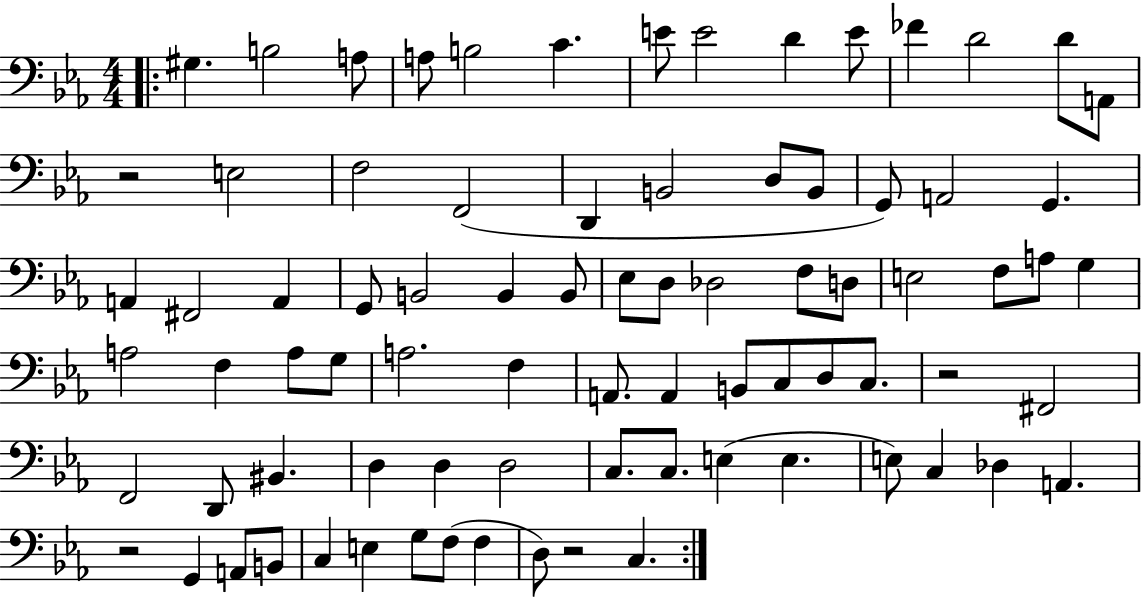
G#3/q. B3/h A3/e A3/e B3/h C4/q. E4/e E4/h D4/q E4/e Fb4/q D4/h D4/e A2/e R/h E3/h F3/h F2/h D2/q B2/h D3/e B2/e G2/e A2/h G2/q. A2/q F#2/h A2/q G2/e B2/h B2/q B2/e Eb3/e D3/e Db3/h F3/e D3/e E3/h F3/e A3/e G3/q A3/h F3/q A3/e G3/e A3/h. F3/q A2/e. A2/q B2/e C3/e D3/e C3/e. R/h F#2/h F2/h D2/e B#2/q. D3/q D3/q D3/h C3/e. C3/e. E3/q E3/q. E3/e C3/q Db3/q A2/q. R/h G2/q A2/e B2/e C3/q E3/q G3/e F3/e F3/q D3/e R/h C3/q.